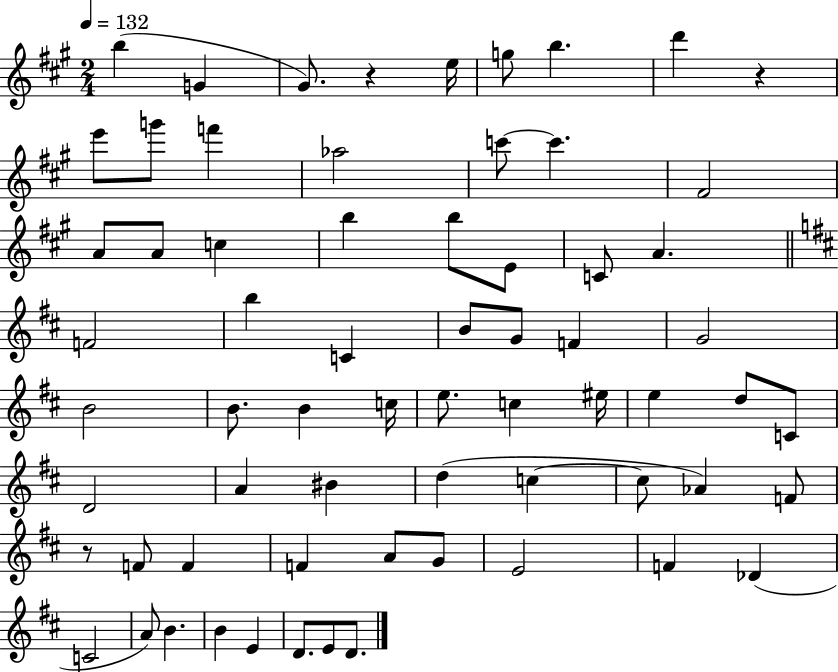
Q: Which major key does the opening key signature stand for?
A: A major